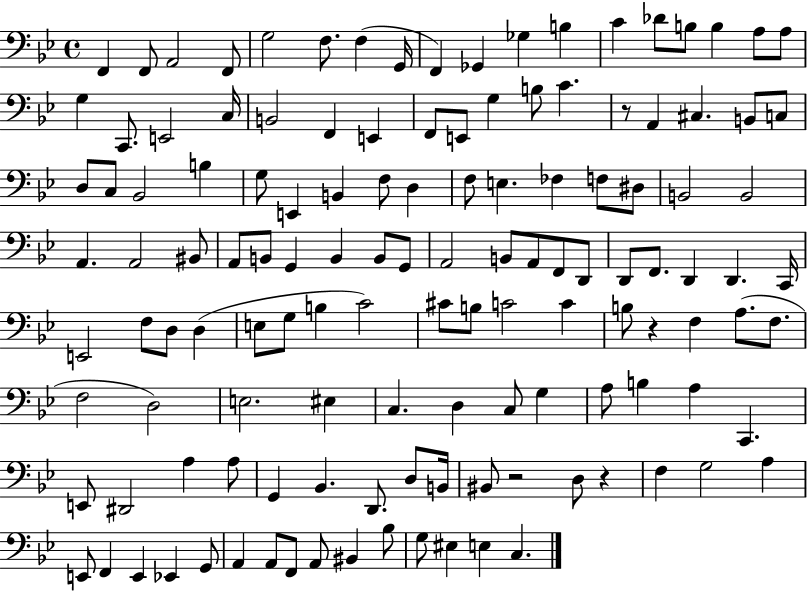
F2/q F2/e A2/h F2/e G3/h F3/e. F3/q G2/s F2/q Gb2/q Gb3/q B3/q C4/q Db4/e B3/e B3/q A3/e A3/e G3/q C2/e. E2/h C3/s B2/h F2/q E2/q F2/e E2/e G3/q B3/e C4/q. R/e A2/q C#3/q. B2/e C3/e D3/e C3/e Bb2/h B3/q G3/e E2/q B2/q F3/e D3/q F3/e E3/q. Fb3/q F3/e D#3/e B2/h B2/h A2/q. A2/h B#2/e A2/e B2/e G2/q B2/q B2/e G2/e A2/h B2/e A2/e F2/e D2/e D2/e F2/e. D2/q D2/q. C2/s E2/h F3/e D3/e D3/q E3/e G3/e B3/q C4/h C#4/e B3/e C4/h C4/q B3/e R/q F3/q A3/e. F3/e. F3/h D3/h E3/h. E#3/q C3/q. D3/q C3/e G3/q A3/e B3/q A3/q C2/q. E2/e D#2/h A3/q A3/e G2/q Bb2/q. D2/e. D3/e B2/s B#2/e R/h D3/e R/q F3/q G3/h A3/q E2/e F2/q E2/q Eb2/q G2/e A2/q A2/e F2/e A2/e B#2/q Bb3/e G3/e E#3/q E3/q C3/q.